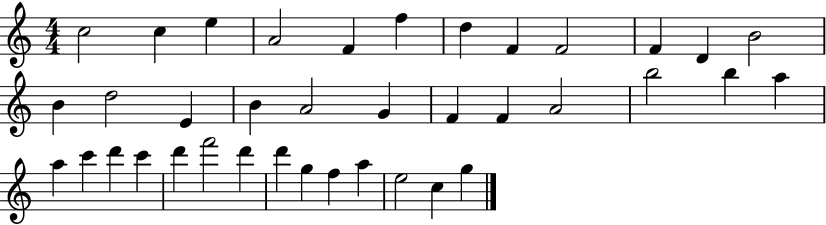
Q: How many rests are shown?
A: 0